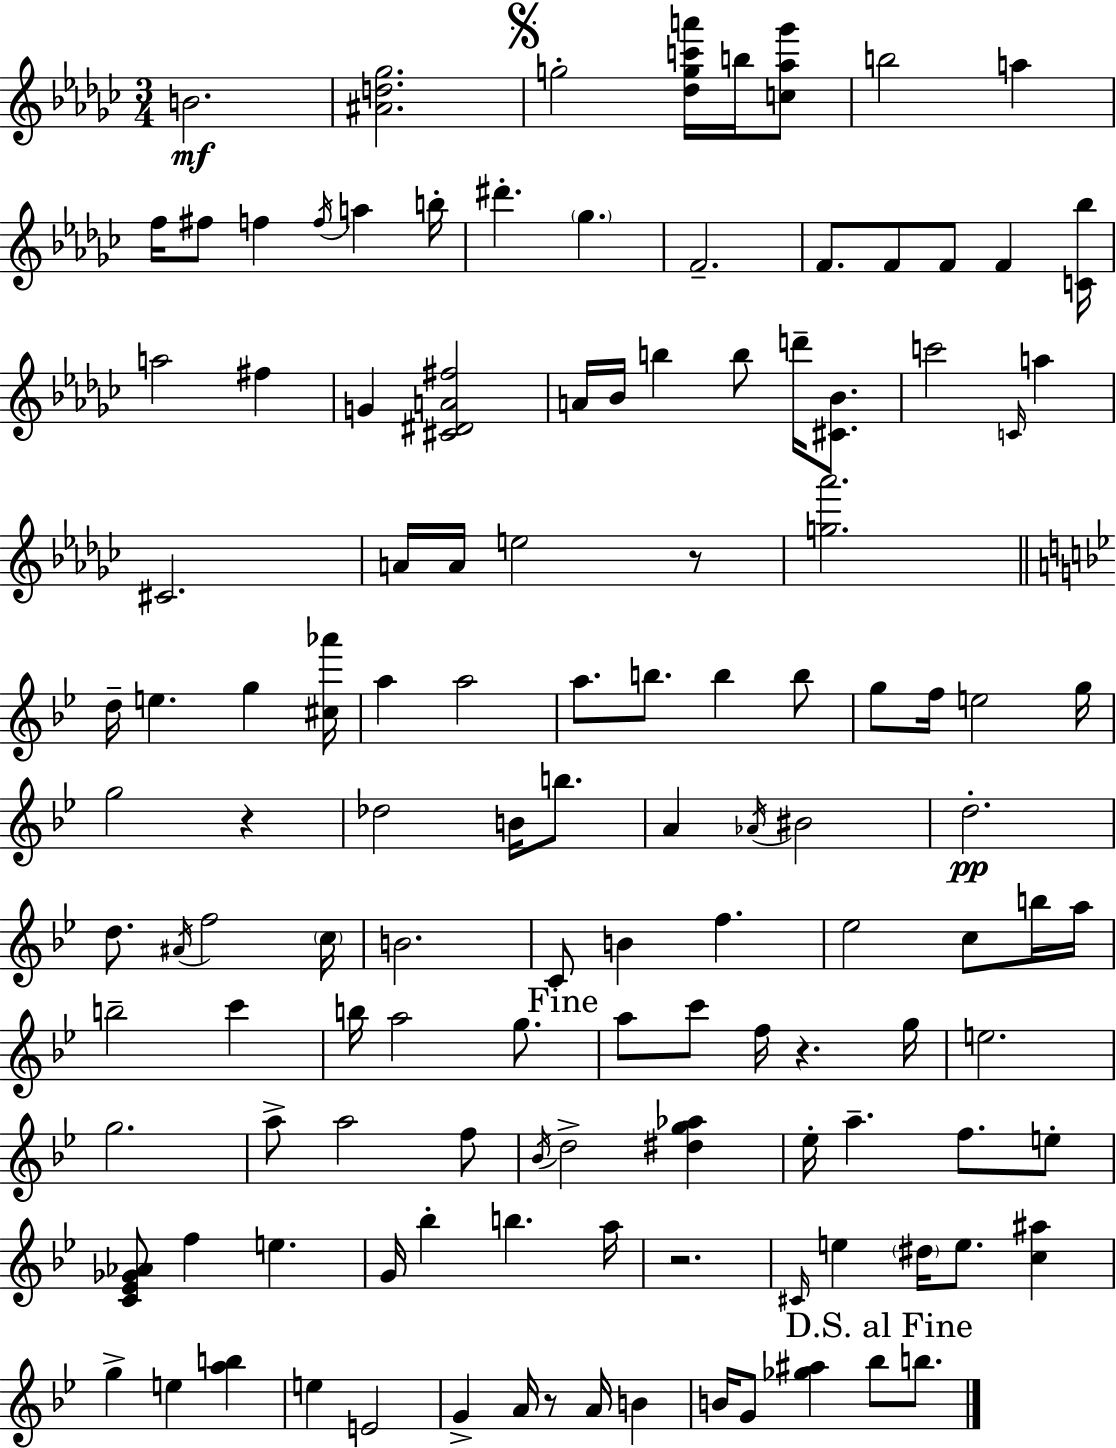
B4/h. [A#4,D5,Gb5]/h. G5/h [Db5,G5,C6,A6]/s B5/s [C5,Ab5,Gb6]/e B5/h A5/q F5/s F#5/e F5/q {F5/s} A5/q B5/s D#6/q. Gb5/q. F4/h. F4/e. F4/e F4/e F4/q [C4,Bb5]/s A5/h F#5/q G4/q [C#4,D#4,A4,F#5]/h A4/s Bb4/s B5/q B5/e D6/s [C#4,Bb4]/e. C6/h {C4/s} A5/q C#4/h. A4/s A4/s E5/h R/e [G5,Ab6]/h. D5/s E5/q. G5/q [C#5,Ab6]/s A5/q A5/h A5/e. B5/e. B5/q B5/e G5/e F5/s E5/h G5/s G5/h R/q Db5/h B4/s B5/e. A4/q {Ab4/s} B#4/h D5/h. D5/e. {A#4/s} F5/h C5/s B4/h. C4/e B4/q F5/q. Eb5/h C5/e B5/s A5/s B5/h C6/q B5/s A5/h G5/e. A5/e C6/e F5/s R/q. G5/s E5/h. G5/h. A5/e A5/h F5/e {Bb4/s} D5/h [D#5,G5,Ab5]/q Eb5/s A5/q. F5/e. E5/e [C4,Eb4,Gb4,Ab4]/e F5/q E5/q. G4/s Bb5/q B5/q. A5/s R/h. {C#4/s} E5/q D#5/s E5/e. [C5,A#5]/q G5/q E5/q [A5,B5]/q E5/q E4/h G4/q A4/s R/e A4/s B4/q B4/s G4/e [Gb5,A#5]/q Bb5/e B5/e.